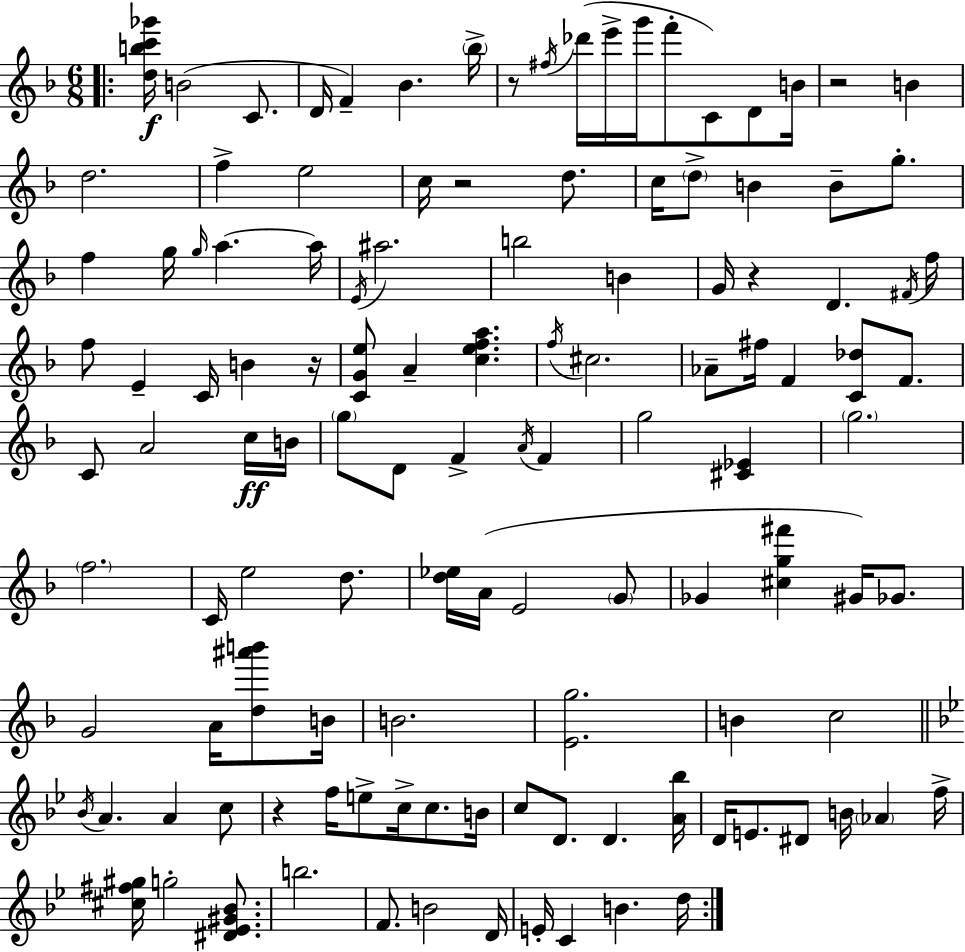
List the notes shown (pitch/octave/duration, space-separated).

[D5,B5,C6,Gb6]/s B4/h C4/e. D4/s F4/q Bb4/q. Bb5/s R/e {F#5/s} Db6/s E6/s G6/s F6/e C4/e D4/e B4/s R/h B4/q D5/h. F5/q E5/h C5/s R/h D5/e. C5/s D5/e B4/q B4/e G5/e. F5/q G5/s {G5/s} A5/q. A5/s {E4/s} A#5/h. B5/h B4/q G4/s R/q D4/q. {F#4/s} F5/s F5/e E4/q C4/s B4/q R/s [C4,G4,E5]/e A4/q [C5,E5,F5,A5]/q. {F5/s} C#5/h. Ab4/e F#5/s F4/q [C4,Db5]/e F4/e. C4/e A4/h C5/s B4/s G5/e D4/e F4/q {A4/s} F4/q G5/h [C#4,Eb4]/q G5/h. F5/h. C4/s E5/h D5/e. [D5,Eb5]/s A4/s E4/h G4/e Gb4/q [C#5,G5,F#6]/q G#4/s Gb4/e. G4/h A4/s [D5,A#6,B6]/e B4/s B4/h. [E4,G5]/h. B4/q C5/h {Bb4/s} A4/q. A4/q C5/e R/q F5/s E5/e C5/s C5/e. B4/s C5/e D4/e. D4/q. [A4,Bb5]/s D4/s E4/e. D#4/e B4/s Ab4/q F5/s [C#5,F#5,G#5]/s G5/h [D#4,Eb4,G#4,Bb4]/e. B5/h. F4/e. B4/h D4/s E4/s C4/q B4/q. D5/s